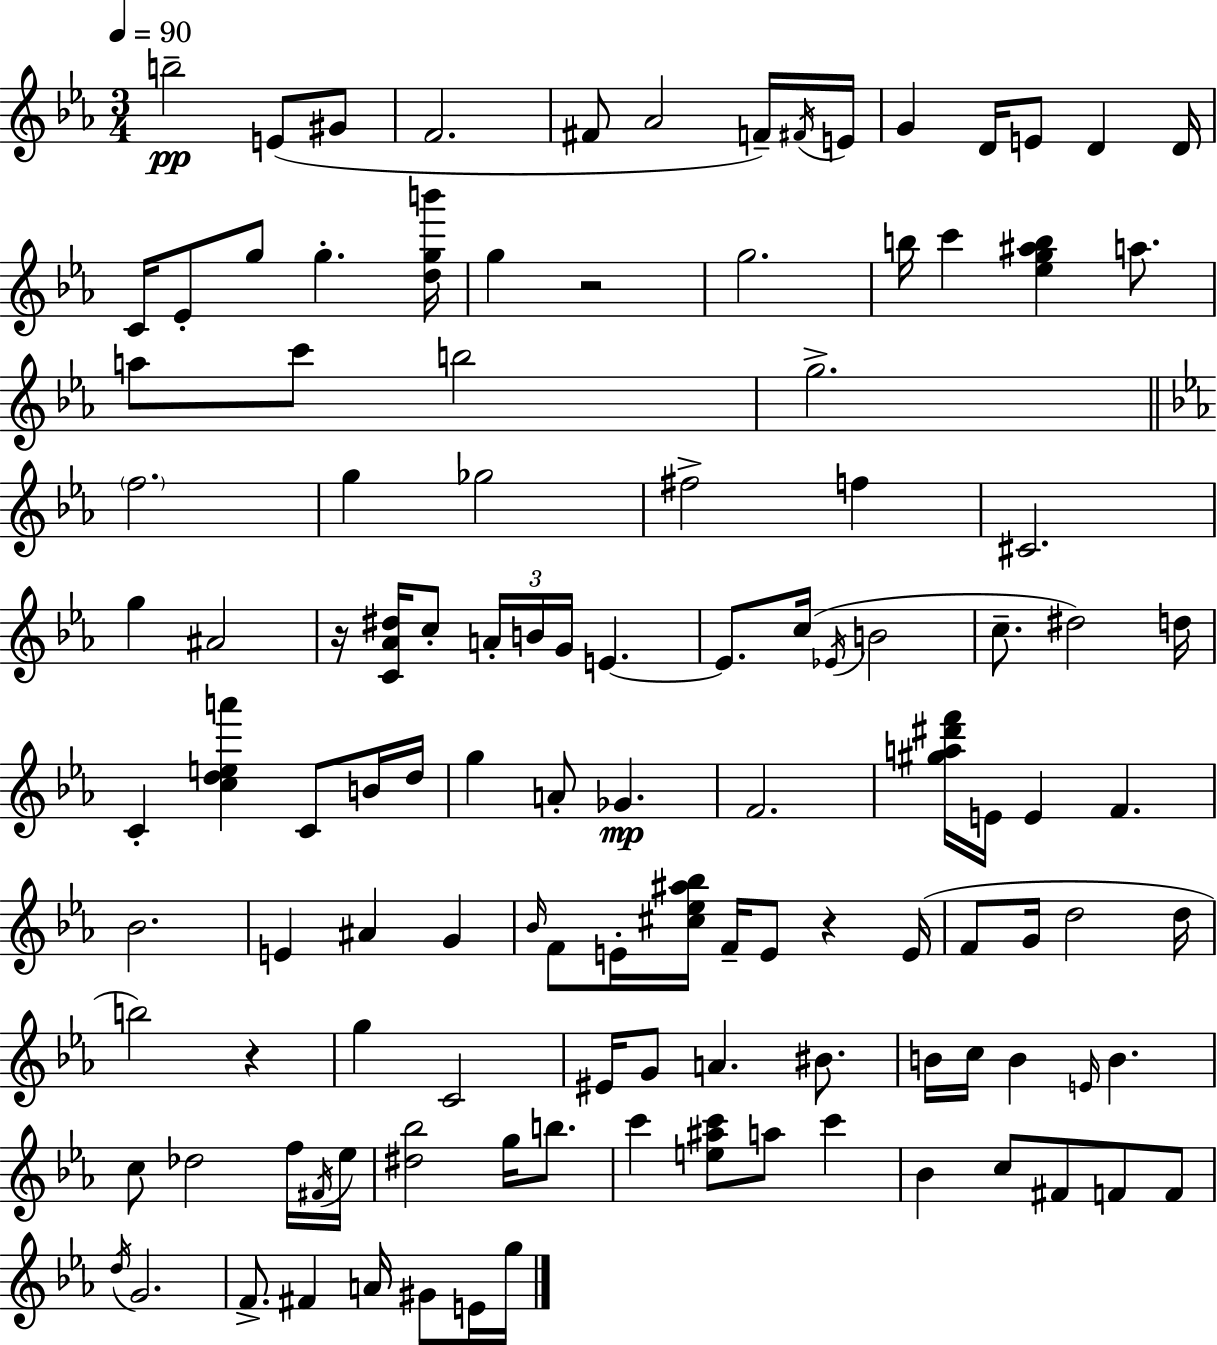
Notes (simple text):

B5/h E4/e G#4/e F4/h. F#4/e Ab4/h F4/s {F#4/s} E4/s G4/q D4/s E4/e D4/q D4/s C4/s Eb4/e G5/e G5/q. [D5,G5,B6]/s G5/q R/h G5/h. B5/s C6/q [Eb5,G5,A#5,B5]/q A5/e. A5/e C6/e B5/h G5/h. F5/h. G5/q Gb5/h F#5/h F5/q C#4/h. G5/q A#4/h R/s [C4,Ab4,D#5]/s C5/e 3(A4/s B4/s G4/s) E4/q. E4/e. C5/s {Eb4/s} B4/h C5/e. D#5/h D5/s C4/q [C5,D5,E5,A6]/q C4/e B4/s D5/s G5/q A4/e Gb4/q. F4/h. [G#5,A5,D#6,F6]/s E4/s E4/q F4/q. Bb4/h. E4/q A#4/q G4/q {Bb4/s} F4/e E4/s [C#5,Eb5,A#5,Bb5]/s F4/s E4/e R/q E4/s F4/e G4/s D5/h D5/s B5/h R/q G5/q C4/h E#4/s G4/e A4/q. B#4/e. B4/s C5/s B4/q {E4/s} B4/q. C5/e Db5/h F5/s {F#4/s} Eb5/s [D#5,Bb5]/h G5/s B5/e. C6/q [E5,A#5,C6]/e A5/e C6/q Bb4/q C5/e F#4/e F4/e F4/e {D5/s} G4/h. F4/e. F#4/q A4/s G#4/e E4/s G5/s